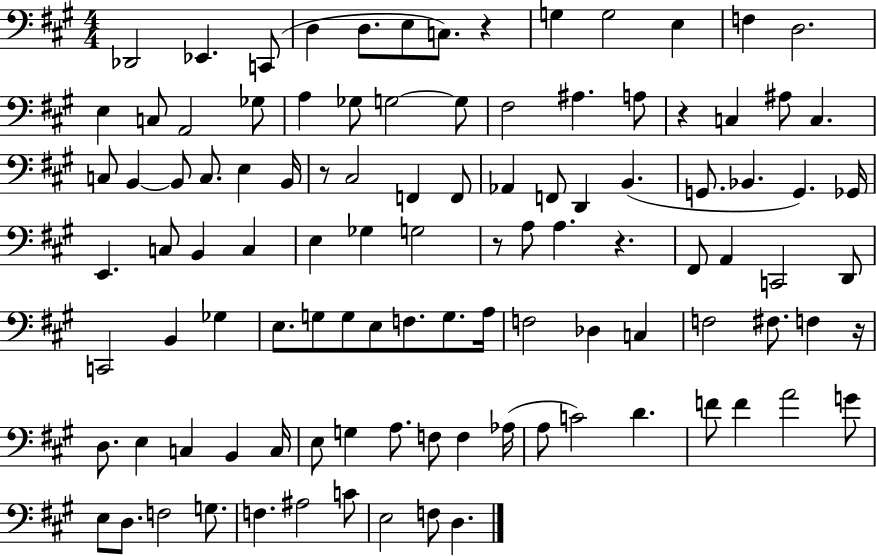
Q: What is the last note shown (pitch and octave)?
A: D3